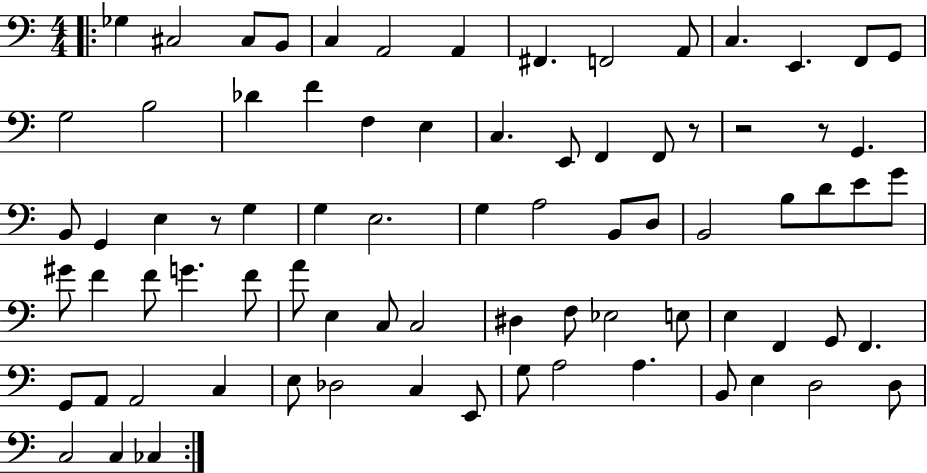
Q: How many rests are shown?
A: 4